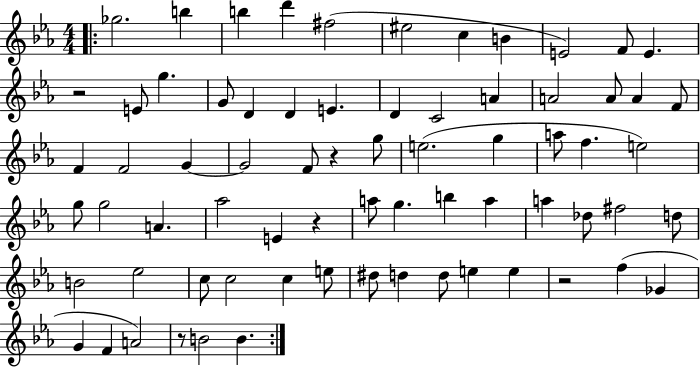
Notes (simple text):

Gb5/h. B5/q B5/q D6/q F#5/h E#5/h C5/q B4/q E4/h F4/e E4/q. R/h E4/e G5/q. G4/e D4/q D4/q E4/q. D4/q C4/h A4/q A4/h A4/e A4/q F4/e F4/q F4/h G4/q G4/h F4/e R/q G5/e E5/h. G5/q A5/e F5/q. E5/h G5/e G5/h A4/q. Ab5/h E4/q R/q A5/e G5/q. B5/q A5/q A5/q Db5/e F#5/h D5/e B4/h Eb5/h C5/e C5/h C5/q E5/e D#5/e D5/q D5/e E5/q E5/q R/h F5/q Gb4/q G4/q F4/q A4/h R/e B4/h B4/q.